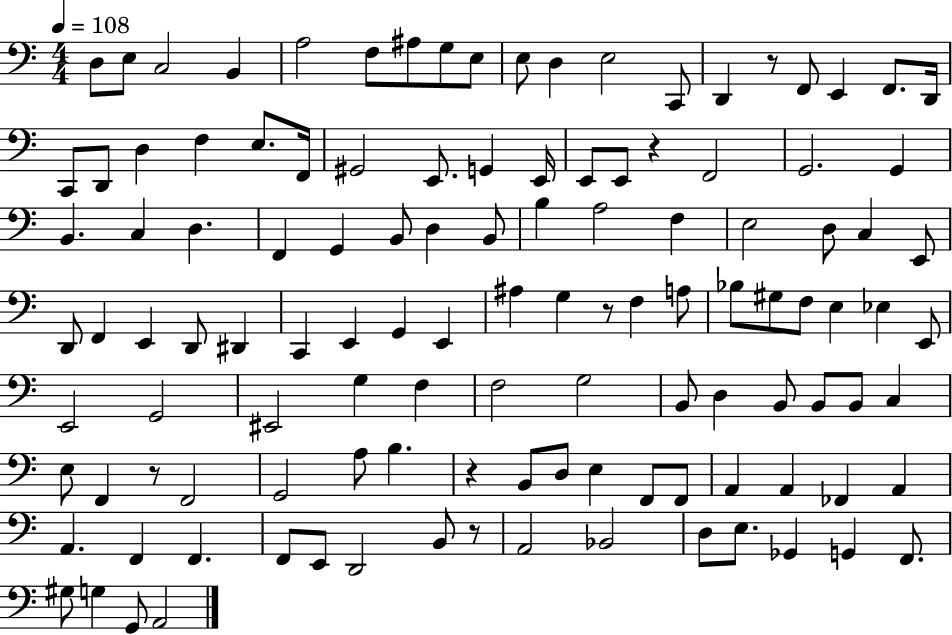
{
  \clef bass
  \numericTimeSignature
  \time 4/4
  \key c \major
  \tempo 4 = 108
  d8 e8 c2 b,4 | a2 f8 ais8 g8 e8 | e8 d4 e2 c,8 | d,4 r8 f,8 e,4 f,8. d,16 | \break c,8 d,8 d4 f4 e8. f,16 | gis,2 e,8. g,4 e,16 | e,8 e,8 r4 f,2 | g,2. g,4 | \break b,4. c4 d4. | f,4 g,4 b,8 d4 b,8 | b4 a2 f4 | e2 d8 c4 e,8 | \break d,8 f,4 e,4 d,8 dis,4 | c,4 e,4 g,4 e,4 | ais4 g4 r8 f4 a8 | bes8 gis8 f8 e4 ees4 e,8 | \break e,2 g,2 | eis,2 g4 f4 | f2 g2 | b,8 d4 b,8 b,8 b,8 c4 | \break e8 f,4 r8 f,2 | g,2 a8 b4. | r4 b,8 d8 e4 f,8 f,8 | a,4 a,4 fes,4 a,4 | \break a,4. f,4 f,4. | f,8 e,8 d,2 b,8 r8 | a,2 bes,2 | d8 e8. ges,4 g,4 f,8. | \break gis8 g4 g,8 a,2 | \bar "|."
}